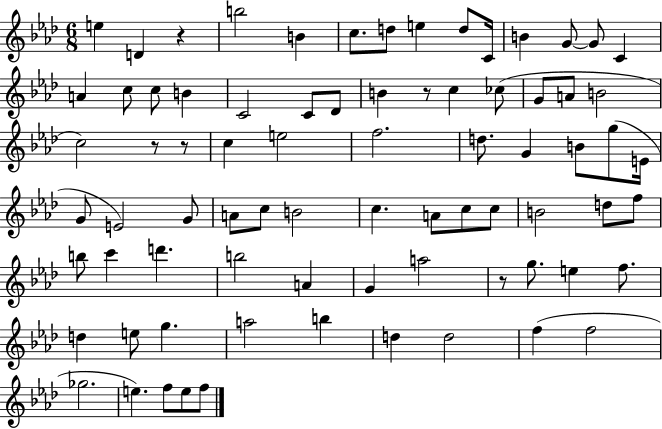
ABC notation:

X:1
T:
M:6/8
L:1/8
K:Ab
=e2 =D2 z2 | =b4 =B2 | c3/2 =d =e2 =d C/2 | =B2 G- G C2 |
=A2 c c =B2 | C4 C D | =B2 z c2 (_c | G =A =B4 |
c4) z z | c2 =e4 | f6 | =d3/2 G2 =B (g =E/2 |
G =E4) G | =A c =B4 | c3 =A c c | =B4 =d f |
=b c'2 =d'3 | =b4 =A2 | G2 =a4 | z g3/2 =e2 f3/2 |
=d2 =e g3 | =a4 =b2 | =d2 =d4 | (f2 f4 |
_g6 | =e3) f =e f |]